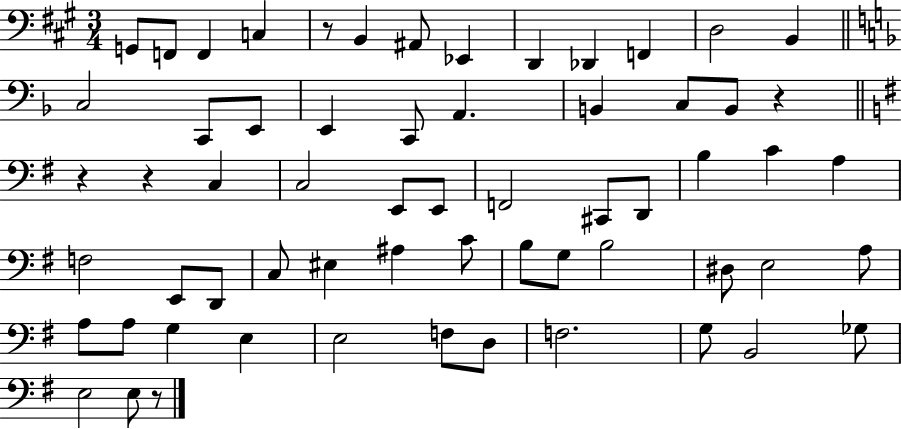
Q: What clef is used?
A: bass